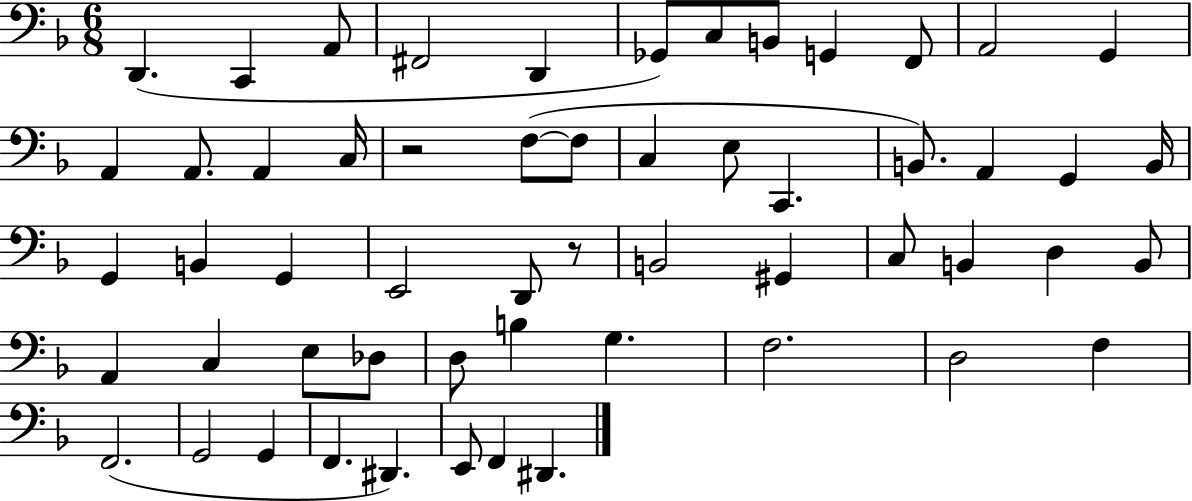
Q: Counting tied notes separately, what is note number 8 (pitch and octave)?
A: B2